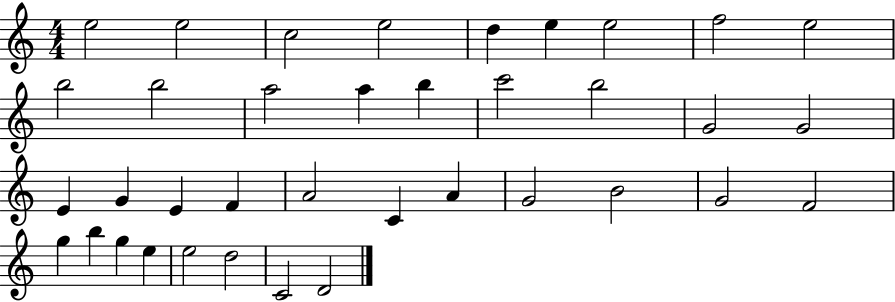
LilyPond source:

{
  \clef treble
  \numericTimeSignature
  \time 4/4
  \key c \major
  e''2 e''2 | c''2 e''2 | d''4 e''4 e''2 | f''2 e''2 | \break b''2 b''2 | a''2 a''4 b''4 | c'''2 b''2 | g'2 g'2 | \break e'4 g'4 e'4 f'4 | a'2 c'4 a'4 | g'2 b'2 | g'2 f'2 | \break g''4 b''4 g''4 e''4 | e''2 d''2 | c'2 d'2 | \bar "|."
}